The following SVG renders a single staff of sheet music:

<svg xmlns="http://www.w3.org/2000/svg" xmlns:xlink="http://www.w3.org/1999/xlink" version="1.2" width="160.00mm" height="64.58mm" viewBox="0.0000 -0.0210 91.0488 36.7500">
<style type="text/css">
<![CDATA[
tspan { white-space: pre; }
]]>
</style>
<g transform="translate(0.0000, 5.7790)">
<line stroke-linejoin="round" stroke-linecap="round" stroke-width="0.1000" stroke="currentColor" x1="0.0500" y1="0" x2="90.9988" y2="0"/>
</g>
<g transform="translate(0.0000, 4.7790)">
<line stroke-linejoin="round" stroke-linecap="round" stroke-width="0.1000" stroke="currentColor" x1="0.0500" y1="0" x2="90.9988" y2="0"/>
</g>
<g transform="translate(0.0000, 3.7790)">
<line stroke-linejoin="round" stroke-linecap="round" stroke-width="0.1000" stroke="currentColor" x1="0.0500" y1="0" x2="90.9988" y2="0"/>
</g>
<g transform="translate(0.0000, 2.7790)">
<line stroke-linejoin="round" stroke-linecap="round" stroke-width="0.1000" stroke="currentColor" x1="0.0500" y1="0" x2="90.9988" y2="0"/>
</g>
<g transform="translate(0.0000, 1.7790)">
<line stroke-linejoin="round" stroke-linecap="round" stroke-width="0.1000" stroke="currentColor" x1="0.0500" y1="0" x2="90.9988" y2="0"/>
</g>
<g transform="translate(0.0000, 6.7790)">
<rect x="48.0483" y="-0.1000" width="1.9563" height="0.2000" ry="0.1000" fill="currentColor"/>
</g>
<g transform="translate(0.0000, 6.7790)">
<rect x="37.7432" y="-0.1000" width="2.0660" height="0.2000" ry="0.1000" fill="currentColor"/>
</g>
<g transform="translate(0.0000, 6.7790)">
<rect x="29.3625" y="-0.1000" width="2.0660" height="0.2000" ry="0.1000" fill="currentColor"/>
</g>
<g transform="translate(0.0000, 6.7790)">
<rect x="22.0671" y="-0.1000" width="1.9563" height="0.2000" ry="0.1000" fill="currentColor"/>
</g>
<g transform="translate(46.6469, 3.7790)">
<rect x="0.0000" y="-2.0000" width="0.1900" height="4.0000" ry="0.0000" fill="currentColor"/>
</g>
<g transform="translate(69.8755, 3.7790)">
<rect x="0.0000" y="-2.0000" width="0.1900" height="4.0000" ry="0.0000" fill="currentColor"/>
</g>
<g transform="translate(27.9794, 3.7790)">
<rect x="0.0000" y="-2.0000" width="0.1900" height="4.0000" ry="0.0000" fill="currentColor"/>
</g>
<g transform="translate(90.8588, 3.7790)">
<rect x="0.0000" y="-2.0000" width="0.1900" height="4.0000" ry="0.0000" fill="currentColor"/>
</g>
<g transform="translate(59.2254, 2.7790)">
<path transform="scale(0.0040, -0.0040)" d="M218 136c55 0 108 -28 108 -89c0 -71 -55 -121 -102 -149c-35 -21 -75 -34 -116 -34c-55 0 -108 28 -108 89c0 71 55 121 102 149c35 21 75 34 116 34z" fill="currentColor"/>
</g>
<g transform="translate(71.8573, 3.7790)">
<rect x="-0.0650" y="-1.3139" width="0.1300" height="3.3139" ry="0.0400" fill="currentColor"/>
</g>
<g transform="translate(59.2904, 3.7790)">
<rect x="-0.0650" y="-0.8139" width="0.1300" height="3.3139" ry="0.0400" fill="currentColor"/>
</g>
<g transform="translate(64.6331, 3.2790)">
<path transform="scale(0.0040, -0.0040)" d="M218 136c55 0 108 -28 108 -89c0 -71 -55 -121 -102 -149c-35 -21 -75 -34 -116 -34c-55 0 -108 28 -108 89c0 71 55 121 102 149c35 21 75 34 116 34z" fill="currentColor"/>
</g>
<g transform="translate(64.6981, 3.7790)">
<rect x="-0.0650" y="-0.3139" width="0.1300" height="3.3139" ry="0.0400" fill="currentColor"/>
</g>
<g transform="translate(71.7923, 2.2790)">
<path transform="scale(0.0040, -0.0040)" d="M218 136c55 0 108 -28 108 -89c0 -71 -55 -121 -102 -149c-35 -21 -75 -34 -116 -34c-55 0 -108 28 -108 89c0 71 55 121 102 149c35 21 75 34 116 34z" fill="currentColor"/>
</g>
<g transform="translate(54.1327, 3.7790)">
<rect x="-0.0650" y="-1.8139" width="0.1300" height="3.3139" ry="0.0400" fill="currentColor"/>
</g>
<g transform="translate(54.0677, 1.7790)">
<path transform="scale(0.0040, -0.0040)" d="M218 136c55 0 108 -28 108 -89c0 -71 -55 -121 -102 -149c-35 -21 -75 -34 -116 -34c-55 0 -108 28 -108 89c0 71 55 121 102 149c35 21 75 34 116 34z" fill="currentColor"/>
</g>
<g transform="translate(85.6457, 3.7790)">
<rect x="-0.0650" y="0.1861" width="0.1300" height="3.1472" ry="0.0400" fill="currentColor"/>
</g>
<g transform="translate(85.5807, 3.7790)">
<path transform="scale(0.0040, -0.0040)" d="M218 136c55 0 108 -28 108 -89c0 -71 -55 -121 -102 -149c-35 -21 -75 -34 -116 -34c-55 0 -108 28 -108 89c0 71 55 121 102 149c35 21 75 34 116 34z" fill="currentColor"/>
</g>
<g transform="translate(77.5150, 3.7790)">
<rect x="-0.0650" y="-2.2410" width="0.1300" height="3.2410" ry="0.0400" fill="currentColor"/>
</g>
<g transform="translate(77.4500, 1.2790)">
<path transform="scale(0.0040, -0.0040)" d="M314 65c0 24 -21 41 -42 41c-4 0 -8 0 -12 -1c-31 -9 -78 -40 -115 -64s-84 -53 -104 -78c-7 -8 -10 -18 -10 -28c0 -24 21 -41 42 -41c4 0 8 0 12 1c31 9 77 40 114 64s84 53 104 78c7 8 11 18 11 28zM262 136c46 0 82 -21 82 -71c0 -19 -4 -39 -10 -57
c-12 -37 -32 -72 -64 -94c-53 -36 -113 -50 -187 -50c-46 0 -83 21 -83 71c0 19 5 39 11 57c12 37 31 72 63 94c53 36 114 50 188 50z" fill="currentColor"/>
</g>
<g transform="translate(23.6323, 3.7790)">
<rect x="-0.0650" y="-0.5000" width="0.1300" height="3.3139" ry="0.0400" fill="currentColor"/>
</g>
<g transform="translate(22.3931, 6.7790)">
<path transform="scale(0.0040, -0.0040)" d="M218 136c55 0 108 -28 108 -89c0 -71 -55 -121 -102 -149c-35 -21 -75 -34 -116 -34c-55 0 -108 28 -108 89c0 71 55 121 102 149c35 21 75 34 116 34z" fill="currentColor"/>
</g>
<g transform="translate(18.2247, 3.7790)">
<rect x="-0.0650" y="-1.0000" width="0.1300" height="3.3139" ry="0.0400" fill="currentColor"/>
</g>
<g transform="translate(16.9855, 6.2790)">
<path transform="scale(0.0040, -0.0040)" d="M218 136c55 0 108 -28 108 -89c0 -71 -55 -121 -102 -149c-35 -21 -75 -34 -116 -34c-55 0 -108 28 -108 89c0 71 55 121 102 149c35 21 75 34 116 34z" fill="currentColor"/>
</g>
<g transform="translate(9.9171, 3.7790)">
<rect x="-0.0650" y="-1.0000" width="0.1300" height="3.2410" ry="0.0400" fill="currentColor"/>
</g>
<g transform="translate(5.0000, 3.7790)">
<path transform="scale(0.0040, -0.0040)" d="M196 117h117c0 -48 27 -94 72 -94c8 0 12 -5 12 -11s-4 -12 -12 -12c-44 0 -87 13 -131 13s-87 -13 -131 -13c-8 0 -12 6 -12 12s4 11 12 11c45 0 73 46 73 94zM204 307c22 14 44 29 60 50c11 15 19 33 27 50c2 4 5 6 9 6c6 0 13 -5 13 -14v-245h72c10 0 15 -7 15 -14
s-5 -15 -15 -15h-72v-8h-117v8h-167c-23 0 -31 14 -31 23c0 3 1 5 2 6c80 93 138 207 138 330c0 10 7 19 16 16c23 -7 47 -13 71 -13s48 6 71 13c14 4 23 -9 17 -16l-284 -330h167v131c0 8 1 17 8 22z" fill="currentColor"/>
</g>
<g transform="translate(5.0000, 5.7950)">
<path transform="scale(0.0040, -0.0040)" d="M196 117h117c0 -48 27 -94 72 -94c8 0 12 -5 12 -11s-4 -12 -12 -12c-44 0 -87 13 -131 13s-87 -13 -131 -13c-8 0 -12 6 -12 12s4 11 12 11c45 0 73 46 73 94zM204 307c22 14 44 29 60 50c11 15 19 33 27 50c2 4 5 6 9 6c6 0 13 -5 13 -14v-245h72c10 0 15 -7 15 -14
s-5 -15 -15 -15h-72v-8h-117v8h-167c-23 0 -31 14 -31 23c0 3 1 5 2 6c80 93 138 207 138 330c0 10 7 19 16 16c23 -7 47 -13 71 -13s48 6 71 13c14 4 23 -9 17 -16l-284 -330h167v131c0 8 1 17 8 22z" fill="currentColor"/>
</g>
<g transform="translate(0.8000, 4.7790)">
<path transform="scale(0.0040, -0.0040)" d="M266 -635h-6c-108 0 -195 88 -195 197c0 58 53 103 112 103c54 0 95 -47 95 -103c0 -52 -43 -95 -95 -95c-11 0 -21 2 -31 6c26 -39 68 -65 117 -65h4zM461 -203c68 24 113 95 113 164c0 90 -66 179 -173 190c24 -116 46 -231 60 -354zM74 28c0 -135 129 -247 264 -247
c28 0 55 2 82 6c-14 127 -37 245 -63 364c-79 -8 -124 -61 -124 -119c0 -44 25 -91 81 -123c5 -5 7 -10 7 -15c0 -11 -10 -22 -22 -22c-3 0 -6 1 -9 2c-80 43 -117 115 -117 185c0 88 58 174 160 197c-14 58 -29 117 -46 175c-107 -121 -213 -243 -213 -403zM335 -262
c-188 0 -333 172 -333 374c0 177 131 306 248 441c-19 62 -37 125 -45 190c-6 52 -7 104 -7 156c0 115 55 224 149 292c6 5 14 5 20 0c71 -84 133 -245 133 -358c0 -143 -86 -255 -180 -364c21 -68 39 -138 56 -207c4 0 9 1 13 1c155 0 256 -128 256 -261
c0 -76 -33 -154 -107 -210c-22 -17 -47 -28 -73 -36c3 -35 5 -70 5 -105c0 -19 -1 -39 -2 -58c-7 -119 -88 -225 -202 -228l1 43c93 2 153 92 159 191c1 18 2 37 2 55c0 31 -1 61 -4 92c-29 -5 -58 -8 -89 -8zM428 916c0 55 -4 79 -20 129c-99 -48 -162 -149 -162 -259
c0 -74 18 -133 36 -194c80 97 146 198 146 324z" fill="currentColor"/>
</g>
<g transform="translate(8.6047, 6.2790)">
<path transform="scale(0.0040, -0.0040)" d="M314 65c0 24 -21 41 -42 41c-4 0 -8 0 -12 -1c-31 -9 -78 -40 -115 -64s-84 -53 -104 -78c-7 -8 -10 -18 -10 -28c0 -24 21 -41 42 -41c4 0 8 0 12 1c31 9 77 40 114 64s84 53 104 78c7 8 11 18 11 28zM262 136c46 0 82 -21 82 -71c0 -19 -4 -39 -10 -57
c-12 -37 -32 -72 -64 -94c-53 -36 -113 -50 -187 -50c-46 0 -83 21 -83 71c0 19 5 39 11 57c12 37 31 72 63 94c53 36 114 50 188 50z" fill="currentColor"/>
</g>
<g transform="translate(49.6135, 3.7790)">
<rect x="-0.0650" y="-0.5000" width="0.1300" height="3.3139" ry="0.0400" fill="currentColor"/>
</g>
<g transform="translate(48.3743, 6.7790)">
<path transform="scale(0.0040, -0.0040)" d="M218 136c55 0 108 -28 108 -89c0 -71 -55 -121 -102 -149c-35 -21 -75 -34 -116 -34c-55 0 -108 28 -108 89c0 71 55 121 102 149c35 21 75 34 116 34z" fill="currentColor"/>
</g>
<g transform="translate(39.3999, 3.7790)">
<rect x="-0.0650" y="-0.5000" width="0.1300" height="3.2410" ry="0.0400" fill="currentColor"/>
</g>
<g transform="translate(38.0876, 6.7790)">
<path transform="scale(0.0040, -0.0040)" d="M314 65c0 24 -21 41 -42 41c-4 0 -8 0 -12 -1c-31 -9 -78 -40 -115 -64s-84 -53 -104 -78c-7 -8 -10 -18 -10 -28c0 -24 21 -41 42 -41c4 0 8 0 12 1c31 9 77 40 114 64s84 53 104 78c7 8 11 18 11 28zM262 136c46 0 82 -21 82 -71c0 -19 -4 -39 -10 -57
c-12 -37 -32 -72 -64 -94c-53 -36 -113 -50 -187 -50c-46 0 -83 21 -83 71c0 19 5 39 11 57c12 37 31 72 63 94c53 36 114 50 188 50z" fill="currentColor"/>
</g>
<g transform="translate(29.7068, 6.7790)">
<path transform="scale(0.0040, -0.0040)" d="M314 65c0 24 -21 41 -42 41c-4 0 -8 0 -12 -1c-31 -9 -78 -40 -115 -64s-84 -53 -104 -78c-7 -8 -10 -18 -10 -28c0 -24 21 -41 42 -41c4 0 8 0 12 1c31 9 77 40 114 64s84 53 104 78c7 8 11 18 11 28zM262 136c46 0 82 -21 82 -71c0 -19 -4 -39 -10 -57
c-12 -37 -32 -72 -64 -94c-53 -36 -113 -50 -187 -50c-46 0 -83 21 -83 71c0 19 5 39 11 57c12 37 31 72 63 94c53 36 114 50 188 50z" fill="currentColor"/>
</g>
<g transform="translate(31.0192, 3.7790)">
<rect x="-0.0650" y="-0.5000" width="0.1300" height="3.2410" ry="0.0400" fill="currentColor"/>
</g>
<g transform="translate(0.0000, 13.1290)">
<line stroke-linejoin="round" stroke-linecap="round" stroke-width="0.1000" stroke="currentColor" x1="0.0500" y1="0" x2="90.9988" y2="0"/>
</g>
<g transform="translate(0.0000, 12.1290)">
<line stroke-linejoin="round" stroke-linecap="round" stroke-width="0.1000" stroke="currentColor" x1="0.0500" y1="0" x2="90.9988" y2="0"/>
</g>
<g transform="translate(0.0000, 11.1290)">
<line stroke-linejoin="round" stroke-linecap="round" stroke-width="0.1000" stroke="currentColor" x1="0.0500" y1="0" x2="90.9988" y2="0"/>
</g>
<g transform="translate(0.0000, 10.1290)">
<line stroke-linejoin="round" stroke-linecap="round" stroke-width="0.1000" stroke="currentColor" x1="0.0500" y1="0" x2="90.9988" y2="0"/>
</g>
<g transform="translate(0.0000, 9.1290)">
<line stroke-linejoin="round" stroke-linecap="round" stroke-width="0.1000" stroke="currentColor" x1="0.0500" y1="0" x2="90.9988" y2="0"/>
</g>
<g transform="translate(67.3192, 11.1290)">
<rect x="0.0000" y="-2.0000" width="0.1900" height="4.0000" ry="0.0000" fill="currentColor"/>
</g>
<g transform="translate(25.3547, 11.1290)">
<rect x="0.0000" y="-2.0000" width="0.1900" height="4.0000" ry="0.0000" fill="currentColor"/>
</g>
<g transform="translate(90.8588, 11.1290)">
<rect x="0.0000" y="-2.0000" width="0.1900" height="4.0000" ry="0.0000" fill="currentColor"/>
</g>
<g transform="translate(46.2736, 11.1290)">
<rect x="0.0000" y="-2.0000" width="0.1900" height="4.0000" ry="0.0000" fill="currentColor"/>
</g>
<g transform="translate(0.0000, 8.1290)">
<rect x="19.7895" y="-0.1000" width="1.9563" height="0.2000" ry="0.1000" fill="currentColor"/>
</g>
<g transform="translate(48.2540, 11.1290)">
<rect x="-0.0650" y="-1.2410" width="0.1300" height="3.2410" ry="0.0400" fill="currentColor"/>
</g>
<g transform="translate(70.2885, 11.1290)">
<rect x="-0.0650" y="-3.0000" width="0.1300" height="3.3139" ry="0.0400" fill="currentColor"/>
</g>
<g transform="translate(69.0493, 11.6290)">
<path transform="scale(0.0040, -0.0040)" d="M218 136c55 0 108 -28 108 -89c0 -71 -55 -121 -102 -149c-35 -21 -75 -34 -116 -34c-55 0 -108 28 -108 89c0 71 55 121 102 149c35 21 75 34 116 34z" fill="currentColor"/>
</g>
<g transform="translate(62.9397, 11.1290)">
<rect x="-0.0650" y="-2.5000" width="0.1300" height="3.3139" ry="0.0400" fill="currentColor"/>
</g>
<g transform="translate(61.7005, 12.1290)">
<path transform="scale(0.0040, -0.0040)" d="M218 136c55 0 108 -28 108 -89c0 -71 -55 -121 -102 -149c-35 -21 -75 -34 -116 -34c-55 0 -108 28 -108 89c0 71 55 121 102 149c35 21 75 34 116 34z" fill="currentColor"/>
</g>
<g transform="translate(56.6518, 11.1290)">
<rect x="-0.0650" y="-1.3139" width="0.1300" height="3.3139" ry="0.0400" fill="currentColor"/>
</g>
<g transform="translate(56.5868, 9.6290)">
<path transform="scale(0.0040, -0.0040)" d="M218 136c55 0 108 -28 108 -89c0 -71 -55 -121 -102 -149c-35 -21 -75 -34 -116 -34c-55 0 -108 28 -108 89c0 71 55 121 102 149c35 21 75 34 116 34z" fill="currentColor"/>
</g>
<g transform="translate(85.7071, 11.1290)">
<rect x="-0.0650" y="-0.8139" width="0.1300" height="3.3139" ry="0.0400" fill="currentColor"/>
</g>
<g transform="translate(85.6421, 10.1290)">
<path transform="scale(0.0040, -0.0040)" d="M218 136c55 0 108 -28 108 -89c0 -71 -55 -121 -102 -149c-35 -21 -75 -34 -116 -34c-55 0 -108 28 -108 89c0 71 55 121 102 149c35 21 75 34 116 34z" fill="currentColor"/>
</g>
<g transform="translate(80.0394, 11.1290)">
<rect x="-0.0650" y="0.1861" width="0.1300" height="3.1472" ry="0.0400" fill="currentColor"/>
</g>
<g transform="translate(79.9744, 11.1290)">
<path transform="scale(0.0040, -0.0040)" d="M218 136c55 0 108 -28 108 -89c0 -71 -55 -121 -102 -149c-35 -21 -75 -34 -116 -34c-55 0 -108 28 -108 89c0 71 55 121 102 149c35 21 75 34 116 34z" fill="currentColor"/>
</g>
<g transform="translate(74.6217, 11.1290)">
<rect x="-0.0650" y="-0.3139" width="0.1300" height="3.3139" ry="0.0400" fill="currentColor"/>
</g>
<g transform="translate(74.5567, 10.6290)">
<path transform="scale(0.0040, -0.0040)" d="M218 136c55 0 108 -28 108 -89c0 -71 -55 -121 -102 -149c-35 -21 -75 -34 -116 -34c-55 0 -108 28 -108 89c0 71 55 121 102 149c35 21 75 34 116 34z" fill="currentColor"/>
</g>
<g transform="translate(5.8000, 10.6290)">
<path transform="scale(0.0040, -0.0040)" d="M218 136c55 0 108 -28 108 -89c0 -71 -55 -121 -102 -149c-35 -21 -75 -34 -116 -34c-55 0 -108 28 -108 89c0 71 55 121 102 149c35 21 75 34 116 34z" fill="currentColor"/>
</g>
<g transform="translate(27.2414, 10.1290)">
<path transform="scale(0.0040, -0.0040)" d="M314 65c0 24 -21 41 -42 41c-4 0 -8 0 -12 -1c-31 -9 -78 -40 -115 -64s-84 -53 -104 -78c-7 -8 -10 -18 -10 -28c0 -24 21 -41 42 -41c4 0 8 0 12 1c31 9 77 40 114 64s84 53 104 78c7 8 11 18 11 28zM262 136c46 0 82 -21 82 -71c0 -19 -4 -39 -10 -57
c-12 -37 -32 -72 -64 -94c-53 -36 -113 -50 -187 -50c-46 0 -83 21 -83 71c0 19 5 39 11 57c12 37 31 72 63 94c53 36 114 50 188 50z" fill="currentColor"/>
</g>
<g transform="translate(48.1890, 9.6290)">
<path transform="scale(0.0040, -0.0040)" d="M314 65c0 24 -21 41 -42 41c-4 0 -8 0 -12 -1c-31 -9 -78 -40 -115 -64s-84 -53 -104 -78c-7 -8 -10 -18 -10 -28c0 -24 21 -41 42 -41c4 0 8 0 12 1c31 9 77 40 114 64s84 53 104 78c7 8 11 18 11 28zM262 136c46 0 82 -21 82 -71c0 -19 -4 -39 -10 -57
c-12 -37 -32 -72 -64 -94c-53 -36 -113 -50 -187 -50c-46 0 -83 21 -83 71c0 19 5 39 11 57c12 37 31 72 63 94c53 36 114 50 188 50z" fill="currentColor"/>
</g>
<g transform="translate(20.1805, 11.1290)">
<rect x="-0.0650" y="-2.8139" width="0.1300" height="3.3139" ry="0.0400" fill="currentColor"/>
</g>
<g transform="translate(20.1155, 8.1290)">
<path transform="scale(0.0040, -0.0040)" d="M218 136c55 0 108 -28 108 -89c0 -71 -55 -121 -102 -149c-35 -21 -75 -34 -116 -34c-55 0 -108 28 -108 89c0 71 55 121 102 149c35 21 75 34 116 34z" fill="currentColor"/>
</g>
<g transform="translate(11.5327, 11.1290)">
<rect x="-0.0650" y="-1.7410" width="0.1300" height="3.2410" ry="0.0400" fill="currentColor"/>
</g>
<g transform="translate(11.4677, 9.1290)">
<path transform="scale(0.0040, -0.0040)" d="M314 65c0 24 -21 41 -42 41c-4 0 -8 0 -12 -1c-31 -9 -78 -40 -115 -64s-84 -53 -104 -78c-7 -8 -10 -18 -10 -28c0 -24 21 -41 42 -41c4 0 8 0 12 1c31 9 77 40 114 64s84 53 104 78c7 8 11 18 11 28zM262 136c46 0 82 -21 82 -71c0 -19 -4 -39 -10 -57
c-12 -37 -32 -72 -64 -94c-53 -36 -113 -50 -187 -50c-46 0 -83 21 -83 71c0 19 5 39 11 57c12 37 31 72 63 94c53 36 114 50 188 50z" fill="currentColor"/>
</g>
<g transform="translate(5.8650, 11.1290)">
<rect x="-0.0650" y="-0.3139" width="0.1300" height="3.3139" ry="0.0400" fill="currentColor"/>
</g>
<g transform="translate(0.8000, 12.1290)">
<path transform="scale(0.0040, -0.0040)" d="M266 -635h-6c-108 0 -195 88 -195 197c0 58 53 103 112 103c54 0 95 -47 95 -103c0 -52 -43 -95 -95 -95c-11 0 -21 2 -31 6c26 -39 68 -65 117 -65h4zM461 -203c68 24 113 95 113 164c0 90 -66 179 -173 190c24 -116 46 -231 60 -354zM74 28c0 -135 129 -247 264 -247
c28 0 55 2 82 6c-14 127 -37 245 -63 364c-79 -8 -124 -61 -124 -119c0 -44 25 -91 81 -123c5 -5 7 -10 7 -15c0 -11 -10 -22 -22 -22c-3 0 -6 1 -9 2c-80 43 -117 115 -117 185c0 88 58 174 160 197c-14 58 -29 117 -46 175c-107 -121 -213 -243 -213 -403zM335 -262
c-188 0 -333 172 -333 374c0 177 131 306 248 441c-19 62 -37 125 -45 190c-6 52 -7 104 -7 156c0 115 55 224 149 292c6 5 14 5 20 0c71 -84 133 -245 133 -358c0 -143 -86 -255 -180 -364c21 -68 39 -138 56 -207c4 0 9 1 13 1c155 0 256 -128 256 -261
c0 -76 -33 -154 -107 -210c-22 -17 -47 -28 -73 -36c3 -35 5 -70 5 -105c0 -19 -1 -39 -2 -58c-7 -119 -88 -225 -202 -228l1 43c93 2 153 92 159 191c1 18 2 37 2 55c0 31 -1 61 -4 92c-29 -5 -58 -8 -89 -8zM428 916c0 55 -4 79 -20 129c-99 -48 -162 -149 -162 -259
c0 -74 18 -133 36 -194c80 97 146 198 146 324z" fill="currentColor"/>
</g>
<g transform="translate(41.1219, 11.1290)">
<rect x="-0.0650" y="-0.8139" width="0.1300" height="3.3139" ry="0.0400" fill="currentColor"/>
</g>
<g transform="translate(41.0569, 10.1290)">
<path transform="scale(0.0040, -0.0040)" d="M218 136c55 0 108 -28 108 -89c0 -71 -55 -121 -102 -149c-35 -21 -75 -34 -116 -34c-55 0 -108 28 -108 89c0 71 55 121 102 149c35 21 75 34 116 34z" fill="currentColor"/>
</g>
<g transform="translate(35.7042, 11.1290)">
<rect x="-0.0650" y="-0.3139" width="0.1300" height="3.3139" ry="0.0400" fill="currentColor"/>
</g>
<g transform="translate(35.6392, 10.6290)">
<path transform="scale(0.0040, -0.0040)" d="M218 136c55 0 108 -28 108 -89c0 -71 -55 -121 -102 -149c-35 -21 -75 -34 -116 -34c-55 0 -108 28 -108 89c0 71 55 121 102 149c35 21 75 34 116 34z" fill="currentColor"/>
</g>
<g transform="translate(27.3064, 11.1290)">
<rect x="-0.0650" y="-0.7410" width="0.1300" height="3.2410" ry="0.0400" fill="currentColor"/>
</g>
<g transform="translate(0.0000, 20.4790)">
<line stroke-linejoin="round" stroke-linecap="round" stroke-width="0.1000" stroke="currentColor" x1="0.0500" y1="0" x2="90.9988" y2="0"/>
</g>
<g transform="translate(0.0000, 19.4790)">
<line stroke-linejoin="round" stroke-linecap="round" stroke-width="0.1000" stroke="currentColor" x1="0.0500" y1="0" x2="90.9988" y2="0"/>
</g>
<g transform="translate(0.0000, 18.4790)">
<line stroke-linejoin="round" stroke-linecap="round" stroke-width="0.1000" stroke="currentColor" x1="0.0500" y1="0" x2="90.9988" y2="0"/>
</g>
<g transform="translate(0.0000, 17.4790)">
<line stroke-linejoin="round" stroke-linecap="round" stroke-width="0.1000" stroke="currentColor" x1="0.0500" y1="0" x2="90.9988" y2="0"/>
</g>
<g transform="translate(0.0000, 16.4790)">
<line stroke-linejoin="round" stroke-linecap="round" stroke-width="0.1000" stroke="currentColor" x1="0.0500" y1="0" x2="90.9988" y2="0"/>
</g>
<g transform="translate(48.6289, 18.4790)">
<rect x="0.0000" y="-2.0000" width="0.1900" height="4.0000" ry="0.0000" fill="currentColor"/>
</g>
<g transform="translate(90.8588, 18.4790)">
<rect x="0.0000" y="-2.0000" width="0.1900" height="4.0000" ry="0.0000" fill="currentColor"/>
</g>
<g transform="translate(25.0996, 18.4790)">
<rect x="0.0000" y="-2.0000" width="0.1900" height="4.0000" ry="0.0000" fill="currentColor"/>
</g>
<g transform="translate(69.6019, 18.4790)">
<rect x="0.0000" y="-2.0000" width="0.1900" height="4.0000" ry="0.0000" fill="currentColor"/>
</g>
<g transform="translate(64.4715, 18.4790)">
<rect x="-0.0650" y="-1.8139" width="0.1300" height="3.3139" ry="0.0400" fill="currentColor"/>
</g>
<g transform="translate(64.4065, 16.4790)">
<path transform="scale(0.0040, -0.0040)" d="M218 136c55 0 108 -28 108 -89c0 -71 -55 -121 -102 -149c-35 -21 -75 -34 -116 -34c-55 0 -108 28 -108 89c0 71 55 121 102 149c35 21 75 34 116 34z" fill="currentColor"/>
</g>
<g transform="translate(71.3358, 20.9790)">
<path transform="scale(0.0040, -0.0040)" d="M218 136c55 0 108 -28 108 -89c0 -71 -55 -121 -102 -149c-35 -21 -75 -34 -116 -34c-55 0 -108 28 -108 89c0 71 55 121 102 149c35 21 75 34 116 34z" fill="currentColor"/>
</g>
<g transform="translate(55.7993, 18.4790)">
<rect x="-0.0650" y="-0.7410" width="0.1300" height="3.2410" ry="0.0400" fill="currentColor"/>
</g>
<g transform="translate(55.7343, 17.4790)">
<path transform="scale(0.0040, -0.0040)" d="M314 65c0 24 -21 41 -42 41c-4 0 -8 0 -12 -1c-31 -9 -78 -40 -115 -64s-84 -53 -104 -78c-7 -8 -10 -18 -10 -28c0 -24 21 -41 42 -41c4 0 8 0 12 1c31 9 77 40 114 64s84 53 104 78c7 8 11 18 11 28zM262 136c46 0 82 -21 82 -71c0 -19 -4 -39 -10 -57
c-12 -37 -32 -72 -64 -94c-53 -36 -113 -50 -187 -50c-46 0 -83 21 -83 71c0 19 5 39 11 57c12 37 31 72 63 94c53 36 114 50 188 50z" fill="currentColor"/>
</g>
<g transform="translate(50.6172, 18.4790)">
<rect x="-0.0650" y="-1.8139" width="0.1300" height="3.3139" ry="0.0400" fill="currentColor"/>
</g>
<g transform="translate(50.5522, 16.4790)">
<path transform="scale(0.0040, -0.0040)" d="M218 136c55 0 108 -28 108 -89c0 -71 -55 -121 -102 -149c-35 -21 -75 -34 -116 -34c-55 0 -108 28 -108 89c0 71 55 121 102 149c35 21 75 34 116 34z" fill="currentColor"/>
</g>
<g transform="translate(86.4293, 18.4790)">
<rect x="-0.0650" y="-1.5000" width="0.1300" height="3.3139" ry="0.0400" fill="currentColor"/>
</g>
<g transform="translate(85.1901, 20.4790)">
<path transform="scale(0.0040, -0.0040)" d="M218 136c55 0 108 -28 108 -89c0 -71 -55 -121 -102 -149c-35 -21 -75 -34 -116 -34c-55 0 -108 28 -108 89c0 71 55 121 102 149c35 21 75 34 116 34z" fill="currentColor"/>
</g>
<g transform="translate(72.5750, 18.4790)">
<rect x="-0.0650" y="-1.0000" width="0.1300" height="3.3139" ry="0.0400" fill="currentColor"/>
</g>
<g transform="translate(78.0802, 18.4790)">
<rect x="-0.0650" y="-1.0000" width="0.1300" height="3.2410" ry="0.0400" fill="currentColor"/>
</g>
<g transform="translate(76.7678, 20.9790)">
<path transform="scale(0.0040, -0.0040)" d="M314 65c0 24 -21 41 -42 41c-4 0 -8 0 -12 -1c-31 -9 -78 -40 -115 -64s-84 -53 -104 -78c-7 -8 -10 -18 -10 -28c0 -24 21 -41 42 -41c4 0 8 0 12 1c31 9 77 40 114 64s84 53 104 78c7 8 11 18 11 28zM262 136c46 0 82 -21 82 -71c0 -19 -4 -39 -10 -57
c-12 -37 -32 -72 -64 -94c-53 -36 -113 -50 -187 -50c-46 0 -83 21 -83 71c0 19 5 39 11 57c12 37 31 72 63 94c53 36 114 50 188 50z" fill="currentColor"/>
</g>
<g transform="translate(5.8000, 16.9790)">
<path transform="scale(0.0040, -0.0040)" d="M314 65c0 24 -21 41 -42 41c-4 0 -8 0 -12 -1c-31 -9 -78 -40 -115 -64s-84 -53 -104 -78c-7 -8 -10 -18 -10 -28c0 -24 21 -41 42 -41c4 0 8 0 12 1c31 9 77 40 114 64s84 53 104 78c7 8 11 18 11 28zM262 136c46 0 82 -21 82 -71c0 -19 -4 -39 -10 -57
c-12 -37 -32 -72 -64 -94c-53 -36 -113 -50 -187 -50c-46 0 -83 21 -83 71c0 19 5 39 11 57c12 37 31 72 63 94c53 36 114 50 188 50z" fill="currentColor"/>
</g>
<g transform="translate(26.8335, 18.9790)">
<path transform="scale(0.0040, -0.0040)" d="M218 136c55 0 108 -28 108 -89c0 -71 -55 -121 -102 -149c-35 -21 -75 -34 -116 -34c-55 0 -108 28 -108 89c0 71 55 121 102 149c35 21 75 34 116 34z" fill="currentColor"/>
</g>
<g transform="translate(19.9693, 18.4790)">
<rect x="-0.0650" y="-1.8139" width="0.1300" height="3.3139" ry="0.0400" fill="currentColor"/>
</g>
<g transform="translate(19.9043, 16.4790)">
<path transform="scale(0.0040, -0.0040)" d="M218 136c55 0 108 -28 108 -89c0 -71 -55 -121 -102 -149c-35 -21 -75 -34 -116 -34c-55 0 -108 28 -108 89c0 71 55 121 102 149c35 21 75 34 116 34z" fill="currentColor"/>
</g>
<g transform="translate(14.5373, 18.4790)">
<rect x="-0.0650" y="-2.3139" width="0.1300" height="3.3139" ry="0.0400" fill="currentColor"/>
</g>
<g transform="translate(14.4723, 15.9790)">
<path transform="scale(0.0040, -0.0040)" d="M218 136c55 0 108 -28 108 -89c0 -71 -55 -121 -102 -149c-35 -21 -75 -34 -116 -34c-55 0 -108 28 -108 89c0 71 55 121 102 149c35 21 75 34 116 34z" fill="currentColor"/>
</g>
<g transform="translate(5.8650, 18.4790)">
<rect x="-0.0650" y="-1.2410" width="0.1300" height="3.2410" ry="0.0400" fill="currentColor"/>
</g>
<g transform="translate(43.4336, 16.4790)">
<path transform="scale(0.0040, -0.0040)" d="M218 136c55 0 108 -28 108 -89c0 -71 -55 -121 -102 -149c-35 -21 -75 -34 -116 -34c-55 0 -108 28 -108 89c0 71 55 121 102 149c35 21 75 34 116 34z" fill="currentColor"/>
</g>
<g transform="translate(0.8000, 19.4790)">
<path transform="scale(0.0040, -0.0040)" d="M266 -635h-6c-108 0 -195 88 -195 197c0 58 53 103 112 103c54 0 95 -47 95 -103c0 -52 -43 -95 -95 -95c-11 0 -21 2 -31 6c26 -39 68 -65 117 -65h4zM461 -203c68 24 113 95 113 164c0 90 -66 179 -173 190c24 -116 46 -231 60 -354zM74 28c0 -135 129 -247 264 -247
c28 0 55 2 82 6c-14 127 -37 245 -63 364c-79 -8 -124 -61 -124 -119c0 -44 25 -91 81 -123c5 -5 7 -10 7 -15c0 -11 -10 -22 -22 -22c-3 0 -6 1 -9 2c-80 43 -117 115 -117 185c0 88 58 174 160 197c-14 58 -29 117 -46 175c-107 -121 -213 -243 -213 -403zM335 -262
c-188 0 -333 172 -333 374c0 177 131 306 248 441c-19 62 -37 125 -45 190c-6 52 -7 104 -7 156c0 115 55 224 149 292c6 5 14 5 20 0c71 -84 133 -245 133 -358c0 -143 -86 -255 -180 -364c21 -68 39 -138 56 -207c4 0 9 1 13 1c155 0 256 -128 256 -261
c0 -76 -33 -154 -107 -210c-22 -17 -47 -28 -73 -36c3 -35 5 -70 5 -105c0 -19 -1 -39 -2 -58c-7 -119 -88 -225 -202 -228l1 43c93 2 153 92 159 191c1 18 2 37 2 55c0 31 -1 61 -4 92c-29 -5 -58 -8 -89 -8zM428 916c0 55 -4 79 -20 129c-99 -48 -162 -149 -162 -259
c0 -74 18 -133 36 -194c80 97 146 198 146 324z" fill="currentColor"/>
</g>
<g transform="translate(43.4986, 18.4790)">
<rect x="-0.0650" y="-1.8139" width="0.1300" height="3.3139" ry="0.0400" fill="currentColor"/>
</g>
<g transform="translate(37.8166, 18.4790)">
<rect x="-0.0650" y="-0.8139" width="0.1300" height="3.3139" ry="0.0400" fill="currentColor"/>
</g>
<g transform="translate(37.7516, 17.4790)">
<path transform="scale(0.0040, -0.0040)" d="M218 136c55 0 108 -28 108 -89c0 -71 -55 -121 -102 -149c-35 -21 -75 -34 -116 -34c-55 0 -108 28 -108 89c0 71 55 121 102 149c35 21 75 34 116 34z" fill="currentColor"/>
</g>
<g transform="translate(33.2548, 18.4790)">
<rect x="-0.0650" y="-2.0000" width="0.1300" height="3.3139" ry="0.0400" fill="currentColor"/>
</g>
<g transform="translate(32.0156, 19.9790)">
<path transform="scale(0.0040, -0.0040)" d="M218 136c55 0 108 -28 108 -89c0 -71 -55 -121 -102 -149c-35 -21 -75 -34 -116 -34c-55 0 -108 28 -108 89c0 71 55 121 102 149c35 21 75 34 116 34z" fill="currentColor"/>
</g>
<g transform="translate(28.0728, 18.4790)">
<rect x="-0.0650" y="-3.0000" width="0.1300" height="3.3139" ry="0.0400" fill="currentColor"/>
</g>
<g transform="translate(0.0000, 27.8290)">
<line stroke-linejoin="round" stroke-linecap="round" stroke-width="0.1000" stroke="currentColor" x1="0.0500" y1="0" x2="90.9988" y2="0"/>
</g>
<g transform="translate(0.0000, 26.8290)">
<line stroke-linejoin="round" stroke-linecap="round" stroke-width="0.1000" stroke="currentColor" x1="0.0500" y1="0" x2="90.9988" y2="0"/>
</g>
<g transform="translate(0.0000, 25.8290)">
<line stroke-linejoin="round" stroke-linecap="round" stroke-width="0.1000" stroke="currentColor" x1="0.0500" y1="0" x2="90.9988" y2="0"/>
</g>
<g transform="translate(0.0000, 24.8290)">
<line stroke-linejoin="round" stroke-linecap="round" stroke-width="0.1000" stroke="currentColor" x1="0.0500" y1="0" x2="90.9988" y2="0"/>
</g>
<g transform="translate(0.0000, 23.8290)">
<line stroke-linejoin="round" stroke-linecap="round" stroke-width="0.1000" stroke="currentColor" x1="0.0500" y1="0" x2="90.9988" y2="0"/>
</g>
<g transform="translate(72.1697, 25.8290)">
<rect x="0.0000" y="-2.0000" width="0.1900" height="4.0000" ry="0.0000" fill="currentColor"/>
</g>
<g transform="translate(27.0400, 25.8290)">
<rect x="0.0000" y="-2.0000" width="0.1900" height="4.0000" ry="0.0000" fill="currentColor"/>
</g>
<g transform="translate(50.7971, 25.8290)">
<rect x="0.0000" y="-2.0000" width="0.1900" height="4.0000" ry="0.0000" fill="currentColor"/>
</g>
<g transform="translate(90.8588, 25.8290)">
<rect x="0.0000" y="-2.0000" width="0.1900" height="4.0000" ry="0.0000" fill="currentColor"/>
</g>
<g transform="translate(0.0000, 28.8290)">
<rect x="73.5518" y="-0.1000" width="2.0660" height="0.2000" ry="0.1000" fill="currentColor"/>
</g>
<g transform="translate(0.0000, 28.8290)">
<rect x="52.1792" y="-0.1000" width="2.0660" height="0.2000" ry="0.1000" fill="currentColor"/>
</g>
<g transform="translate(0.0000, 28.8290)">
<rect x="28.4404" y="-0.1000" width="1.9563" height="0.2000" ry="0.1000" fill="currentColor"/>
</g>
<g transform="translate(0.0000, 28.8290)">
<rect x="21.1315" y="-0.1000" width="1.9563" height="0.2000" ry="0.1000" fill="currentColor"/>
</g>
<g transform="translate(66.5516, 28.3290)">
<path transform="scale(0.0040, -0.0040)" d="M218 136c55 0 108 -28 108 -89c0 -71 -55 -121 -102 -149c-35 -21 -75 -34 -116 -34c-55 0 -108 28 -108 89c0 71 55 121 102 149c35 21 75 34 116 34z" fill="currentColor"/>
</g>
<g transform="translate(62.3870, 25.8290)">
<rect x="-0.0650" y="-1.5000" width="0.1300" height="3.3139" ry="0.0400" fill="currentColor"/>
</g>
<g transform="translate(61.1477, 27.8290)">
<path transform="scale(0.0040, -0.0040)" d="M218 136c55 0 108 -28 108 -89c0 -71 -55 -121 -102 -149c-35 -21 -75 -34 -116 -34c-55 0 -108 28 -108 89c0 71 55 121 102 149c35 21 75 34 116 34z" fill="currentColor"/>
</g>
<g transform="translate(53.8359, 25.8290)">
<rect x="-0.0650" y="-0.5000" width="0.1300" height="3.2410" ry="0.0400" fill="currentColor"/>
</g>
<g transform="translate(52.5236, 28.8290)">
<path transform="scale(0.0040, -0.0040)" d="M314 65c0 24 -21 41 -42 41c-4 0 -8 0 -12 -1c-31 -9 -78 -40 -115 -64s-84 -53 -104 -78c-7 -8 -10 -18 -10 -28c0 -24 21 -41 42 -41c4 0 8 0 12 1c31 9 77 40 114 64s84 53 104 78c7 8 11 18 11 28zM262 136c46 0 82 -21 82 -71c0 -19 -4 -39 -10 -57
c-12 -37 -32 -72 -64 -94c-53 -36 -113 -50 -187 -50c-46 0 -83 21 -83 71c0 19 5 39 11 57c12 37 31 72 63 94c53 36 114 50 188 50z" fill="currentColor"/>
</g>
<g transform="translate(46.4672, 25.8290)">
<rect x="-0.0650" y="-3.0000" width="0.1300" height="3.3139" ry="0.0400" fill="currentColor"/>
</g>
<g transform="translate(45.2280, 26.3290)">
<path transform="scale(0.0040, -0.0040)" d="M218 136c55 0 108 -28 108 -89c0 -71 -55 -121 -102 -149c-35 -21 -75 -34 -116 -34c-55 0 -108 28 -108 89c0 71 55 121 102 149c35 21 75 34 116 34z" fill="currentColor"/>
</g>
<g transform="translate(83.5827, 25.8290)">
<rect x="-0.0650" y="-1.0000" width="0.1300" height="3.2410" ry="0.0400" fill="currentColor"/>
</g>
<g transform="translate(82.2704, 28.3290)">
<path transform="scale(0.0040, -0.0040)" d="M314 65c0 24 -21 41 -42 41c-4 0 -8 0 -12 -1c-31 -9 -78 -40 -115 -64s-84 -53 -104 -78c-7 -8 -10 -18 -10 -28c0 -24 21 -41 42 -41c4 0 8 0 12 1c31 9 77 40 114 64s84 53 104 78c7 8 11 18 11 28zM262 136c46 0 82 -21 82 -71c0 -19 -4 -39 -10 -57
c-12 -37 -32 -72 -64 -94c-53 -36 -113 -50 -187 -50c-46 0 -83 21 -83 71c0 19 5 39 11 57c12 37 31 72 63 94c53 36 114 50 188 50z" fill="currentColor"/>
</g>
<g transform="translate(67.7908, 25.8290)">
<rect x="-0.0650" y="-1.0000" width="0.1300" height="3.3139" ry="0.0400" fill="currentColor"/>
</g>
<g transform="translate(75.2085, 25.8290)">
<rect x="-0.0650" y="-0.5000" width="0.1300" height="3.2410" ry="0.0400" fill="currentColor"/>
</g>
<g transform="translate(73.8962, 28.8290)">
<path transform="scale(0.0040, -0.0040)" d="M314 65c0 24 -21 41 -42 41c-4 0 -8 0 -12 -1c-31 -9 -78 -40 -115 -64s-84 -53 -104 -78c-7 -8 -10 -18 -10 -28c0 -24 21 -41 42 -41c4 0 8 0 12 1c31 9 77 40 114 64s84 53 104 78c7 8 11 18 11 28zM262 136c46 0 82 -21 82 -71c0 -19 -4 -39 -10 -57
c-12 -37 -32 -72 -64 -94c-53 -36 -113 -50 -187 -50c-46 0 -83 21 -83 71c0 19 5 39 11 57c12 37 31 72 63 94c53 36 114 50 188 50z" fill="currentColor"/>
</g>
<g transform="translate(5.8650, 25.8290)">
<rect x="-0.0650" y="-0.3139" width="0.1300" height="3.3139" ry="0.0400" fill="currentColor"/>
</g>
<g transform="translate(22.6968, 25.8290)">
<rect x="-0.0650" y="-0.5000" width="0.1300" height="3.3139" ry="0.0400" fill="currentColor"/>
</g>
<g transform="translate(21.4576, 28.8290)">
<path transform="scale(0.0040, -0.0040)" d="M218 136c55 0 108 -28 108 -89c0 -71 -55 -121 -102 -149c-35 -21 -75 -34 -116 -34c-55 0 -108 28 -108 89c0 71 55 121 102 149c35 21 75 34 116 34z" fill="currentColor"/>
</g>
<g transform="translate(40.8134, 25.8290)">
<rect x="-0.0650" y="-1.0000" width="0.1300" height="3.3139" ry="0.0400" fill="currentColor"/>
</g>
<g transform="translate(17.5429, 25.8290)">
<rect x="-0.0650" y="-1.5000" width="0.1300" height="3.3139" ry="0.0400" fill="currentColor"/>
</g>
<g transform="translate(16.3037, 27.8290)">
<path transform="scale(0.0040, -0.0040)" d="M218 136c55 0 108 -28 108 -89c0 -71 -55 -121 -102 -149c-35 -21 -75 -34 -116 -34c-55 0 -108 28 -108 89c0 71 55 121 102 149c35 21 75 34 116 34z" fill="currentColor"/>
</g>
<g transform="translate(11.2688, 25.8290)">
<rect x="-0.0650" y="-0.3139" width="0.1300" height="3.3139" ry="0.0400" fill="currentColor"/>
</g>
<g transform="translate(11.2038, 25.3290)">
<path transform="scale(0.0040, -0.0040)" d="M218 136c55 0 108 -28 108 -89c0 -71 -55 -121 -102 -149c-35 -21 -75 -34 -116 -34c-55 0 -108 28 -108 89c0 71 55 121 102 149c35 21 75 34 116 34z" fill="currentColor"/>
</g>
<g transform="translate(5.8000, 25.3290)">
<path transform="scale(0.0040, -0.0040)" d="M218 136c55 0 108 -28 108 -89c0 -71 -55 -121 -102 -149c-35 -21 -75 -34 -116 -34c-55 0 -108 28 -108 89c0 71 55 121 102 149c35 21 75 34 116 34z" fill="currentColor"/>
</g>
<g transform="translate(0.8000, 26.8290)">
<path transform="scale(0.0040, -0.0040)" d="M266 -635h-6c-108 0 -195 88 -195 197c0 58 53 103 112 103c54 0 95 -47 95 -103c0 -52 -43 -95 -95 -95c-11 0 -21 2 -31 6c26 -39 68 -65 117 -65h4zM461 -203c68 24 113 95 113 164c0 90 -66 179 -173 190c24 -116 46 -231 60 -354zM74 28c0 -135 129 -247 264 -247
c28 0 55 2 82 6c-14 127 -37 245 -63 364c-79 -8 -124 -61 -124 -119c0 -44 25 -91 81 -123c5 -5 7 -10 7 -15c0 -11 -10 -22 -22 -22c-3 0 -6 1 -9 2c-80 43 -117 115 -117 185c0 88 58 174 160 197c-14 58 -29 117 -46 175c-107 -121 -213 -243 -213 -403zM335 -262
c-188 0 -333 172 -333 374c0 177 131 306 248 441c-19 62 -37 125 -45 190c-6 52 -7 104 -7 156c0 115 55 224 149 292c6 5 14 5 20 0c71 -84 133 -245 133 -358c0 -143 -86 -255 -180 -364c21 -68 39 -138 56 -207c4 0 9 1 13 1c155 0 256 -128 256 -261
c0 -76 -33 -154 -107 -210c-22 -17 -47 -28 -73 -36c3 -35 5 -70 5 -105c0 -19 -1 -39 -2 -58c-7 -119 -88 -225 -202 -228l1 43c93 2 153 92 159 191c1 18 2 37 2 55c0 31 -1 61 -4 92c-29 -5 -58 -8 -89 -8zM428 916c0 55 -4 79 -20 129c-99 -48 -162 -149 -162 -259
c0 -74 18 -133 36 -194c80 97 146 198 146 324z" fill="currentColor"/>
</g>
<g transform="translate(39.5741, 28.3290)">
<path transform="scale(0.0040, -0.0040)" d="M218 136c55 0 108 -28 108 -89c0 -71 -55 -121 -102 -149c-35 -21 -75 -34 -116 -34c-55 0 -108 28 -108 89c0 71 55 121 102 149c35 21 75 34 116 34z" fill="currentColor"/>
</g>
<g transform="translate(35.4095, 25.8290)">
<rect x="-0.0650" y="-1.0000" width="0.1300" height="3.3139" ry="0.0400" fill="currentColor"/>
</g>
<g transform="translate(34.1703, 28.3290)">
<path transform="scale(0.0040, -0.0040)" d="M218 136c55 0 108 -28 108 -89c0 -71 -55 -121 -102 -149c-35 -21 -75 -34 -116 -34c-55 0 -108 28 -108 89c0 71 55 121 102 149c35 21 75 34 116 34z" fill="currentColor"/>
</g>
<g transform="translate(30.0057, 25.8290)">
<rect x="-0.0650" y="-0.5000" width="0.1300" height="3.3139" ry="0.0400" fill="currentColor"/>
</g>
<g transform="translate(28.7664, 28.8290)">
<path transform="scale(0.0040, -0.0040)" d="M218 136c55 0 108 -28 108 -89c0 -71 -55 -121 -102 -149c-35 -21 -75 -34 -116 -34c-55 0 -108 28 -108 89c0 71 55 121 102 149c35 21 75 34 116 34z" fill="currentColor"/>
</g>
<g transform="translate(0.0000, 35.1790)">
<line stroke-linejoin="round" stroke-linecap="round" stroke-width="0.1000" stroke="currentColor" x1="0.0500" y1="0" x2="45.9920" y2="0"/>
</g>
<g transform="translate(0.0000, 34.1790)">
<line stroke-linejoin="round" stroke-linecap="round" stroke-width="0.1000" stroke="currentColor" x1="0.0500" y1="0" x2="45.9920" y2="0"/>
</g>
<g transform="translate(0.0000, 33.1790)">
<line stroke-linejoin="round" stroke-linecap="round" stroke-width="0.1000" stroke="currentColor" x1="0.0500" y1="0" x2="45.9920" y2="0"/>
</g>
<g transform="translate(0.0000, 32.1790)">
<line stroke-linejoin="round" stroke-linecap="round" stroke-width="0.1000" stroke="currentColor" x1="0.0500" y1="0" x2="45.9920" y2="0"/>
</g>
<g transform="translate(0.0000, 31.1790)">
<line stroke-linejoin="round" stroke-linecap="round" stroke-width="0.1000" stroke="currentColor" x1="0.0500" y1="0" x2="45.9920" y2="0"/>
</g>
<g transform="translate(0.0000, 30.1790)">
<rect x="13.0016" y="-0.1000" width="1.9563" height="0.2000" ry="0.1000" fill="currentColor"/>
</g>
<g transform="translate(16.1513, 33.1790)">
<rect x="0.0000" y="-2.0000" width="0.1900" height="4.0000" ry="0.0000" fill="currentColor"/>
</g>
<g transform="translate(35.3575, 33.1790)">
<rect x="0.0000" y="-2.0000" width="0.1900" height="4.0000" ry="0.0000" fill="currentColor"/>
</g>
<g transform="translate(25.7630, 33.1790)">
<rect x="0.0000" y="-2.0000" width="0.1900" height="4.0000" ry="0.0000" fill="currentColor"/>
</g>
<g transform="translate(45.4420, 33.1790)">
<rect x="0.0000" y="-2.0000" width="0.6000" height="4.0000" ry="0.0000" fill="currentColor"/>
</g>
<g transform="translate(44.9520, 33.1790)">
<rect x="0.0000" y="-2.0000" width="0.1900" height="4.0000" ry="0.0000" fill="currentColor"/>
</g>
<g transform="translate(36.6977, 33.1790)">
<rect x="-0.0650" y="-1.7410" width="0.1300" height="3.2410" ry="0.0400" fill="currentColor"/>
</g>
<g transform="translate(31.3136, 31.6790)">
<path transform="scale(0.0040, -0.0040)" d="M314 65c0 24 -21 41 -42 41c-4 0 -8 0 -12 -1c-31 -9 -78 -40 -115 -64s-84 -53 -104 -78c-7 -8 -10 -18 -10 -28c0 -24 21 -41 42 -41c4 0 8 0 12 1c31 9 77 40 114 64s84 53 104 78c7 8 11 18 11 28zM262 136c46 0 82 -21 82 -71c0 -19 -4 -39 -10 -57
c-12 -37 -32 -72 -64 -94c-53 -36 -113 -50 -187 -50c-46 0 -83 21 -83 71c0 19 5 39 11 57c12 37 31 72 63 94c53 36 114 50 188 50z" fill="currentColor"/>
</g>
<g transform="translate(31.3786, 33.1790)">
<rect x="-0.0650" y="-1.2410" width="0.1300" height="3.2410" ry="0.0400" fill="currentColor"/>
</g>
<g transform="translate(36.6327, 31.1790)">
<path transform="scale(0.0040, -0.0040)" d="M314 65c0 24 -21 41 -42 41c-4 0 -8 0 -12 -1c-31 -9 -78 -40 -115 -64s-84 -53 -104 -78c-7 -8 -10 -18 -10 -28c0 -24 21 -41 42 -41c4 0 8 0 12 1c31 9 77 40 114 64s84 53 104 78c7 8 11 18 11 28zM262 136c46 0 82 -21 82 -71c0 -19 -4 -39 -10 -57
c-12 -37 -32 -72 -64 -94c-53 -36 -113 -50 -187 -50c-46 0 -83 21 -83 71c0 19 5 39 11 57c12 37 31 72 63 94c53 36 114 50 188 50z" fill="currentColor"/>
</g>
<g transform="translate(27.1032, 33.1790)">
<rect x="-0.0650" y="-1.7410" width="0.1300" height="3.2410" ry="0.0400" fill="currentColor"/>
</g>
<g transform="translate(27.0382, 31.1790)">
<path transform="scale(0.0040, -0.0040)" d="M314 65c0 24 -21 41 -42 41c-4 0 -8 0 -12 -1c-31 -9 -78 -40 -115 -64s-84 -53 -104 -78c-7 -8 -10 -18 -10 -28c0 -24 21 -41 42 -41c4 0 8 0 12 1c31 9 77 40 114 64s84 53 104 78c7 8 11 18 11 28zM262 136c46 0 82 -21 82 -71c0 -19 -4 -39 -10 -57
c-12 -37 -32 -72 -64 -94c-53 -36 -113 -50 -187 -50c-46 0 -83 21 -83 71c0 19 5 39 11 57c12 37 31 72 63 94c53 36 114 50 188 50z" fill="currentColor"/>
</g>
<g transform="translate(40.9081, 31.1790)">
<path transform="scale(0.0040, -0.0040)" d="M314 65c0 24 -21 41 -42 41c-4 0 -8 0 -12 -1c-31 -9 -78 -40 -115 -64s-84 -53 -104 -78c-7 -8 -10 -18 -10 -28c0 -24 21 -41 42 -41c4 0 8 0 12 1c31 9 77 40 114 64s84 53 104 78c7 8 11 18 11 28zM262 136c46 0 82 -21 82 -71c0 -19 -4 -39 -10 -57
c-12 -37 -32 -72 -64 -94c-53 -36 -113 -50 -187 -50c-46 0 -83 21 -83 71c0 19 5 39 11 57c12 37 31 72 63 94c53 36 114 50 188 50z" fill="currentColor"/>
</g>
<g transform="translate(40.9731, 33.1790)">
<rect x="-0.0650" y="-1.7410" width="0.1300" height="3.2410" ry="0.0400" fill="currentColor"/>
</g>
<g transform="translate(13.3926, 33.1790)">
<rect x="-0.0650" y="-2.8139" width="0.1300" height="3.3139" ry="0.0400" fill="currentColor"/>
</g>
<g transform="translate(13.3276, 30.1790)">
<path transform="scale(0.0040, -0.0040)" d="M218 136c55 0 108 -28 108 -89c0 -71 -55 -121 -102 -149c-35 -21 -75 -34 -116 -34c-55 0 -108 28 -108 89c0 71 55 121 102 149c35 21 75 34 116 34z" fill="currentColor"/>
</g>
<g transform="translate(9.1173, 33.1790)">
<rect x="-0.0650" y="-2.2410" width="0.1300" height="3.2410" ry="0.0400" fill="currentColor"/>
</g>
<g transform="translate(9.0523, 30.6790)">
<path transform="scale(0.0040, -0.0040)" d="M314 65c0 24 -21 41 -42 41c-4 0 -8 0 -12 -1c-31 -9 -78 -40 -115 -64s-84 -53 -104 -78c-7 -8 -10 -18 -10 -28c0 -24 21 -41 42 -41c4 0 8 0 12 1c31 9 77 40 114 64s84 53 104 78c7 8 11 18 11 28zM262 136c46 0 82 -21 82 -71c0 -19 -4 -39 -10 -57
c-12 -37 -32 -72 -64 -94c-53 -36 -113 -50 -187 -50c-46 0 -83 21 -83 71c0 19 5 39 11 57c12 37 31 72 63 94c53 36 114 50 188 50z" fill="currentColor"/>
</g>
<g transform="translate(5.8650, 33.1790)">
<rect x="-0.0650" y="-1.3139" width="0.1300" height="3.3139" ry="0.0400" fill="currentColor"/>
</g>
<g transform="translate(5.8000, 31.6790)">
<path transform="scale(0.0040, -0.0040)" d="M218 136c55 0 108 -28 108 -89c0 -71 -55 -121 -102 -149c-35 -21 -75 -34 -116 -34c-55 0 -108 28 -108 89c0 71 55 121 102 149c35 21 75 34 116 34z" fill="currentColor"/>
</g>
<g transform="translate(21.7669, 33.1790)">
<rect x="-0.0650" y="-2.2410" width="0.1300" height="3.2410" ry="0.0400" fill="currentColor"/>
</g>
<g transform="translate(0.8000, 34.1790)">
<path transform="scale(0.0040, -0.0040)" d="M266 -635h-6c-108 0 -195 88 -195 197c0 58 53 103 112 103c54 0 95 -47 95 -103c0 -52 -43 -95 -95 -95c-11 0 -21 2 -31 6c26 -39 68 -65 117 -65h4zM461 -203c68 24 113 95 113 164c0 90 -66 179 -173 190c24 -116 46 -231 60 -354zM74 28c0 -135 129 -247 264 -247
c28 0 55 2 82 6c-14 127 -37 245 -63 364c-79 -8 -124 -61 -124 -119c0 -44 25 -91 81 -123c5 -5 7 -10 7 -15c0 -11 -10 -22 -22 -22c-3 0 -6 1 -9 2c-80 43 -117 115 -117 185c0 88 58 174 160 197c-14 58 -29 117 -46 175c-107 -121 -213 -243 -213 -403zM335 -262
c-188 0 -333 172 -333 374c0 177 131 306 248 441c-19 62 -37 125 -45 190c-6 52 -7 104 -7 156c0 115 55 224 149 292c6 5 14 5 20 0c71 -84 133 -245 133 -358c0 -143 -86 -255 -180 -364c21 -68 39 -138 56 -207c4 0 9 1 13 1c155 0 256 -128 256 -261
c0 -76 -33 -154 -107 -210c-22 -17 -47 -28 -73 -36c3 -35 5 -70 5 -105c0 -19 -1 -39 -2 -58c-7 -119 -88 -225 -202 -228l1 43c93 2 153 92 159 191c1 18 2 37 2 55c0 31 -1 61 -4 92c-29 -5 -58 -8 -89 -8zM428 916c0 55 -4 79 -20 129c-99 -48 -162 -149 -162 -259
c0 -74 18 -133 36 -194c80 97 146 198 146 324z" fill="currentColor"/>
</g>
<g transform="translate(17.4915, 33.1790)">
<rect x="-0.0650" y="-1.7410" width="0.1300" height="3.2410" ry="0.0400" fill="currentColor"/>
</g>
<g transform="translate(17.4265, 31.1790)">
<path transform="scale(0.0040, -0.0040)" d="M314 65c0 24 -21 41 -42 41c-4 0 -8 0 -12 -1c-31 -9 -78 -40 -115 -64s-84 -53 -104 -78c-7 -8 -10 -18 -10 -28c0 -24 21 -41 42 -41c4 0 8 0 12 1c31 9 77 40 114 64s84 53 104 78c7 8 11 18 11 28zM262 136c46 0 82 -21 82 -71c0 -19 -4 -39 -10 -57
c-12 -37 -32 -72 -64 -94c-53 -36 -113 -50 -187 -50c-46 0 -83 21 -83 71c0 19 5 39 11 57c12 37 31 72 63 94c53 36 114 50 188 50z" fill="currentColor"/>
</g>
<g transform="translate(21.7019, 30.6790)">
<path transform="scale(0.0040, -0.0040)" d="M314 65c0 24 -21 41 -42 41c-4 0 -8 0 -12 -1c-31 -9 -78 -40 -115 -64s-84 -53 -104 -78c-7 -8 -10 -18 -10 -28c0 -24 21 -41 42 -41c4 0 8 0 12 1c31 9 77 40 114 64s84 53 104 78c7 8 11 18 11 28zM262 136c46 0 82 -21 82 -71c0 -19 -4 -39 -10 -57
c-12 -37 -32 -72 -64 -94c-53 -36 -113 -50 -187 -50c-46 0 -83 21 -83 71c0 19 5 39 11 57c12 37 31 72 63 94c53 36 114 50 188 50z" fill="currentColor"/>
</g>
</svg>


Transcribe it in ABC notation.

X:1
T:
M:4/4
L:1/8
K:C
D4 D2 C2 | C4 C4 | C2 f2 d2 c2 | e2 g4 B2 |
c2 f4 a2 | d4 c2 d2 | e4 e2 G2 | A2 c2 B2 d2 |
e4 g2 f2 | A2 F2 d2 f2 | f2 d4 f2 | D2 D4 E2 |
c2 c2 E2 C2 | C2 D2 D2 A2 | C4 E2 D2 | C4 D4 |
e2 g4 a2 | f4 g4 | f4 e4 | f4 f4 |]